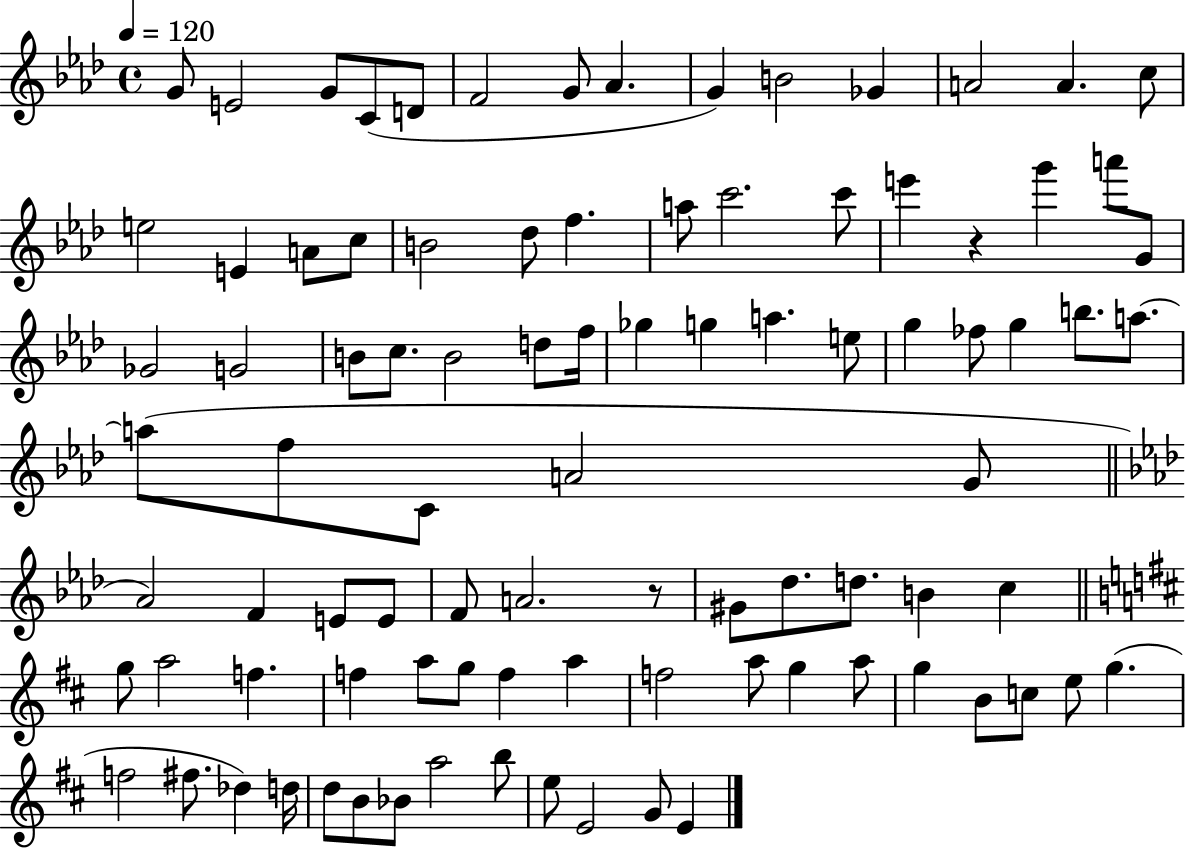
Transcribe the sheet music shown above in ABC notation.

X:1
T:
M:C
L:1/8
Q:1/4=120
K:Ab
G =E4 G (C =D | F4 G A3 | G2) =B4 _G2 | =A4 =A3 c |
=e4 =E2 =A c | =B4 d f3 | =a c'6 c' | =e'2 z2 g'2 =a' G |
_G4 =G4 | =B c3/2 =B4 =d f/2 | _g2 =g2 =a3 =e | g2 _f g2 =b3/2 =a3/2- |
(=a f C =A4 G ||
K:Ab
A4) F2 =E =E | F =A6 z | ^G d3/2 =d3/2 =B2 c2 ||
K:D
g a4 =f3 | =f2 a g =f2 a2 | =f4 a g2 a | g2 B =c e (g3 |
=f4 ^f3/2 _d2) =d/2 | d B _B a4 =b | e E4 G E2 |]